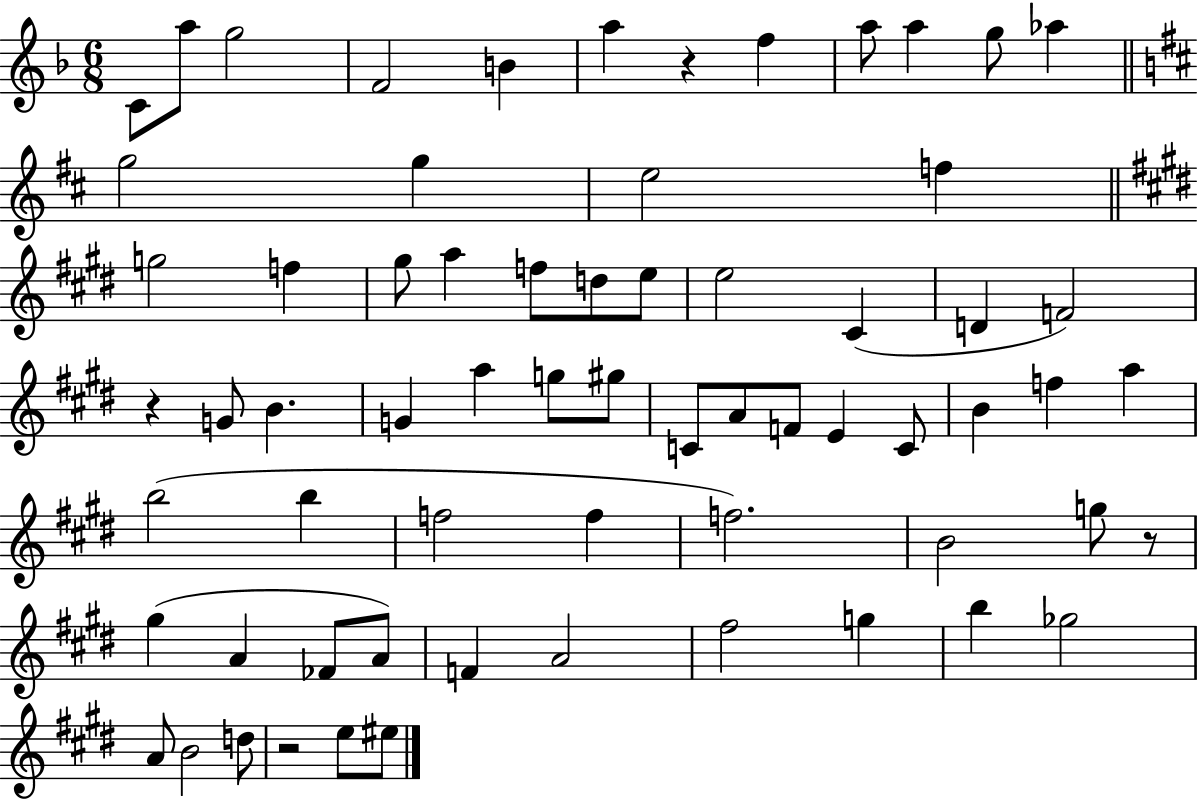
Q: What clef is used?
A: treble